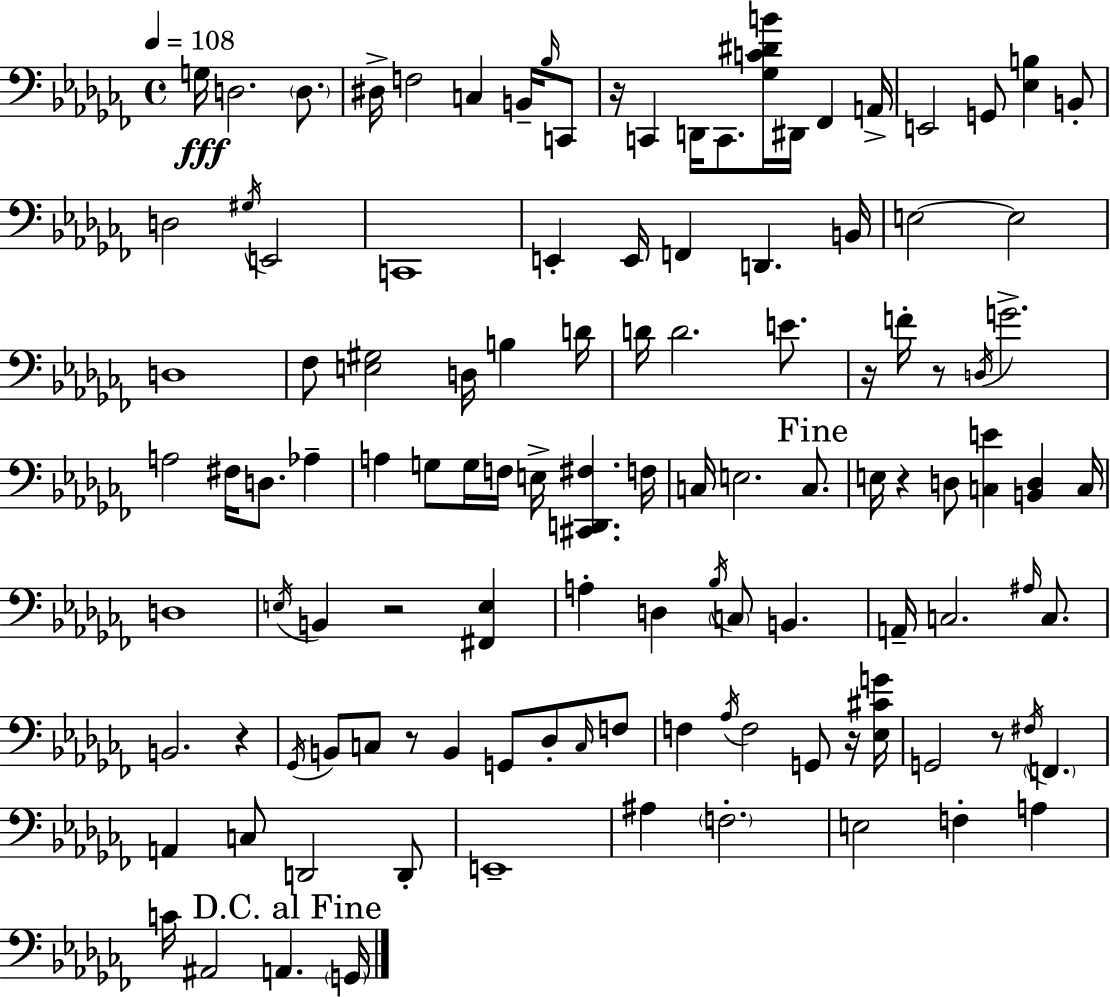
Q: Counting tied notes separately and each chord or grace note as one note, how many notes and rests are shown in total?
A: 115